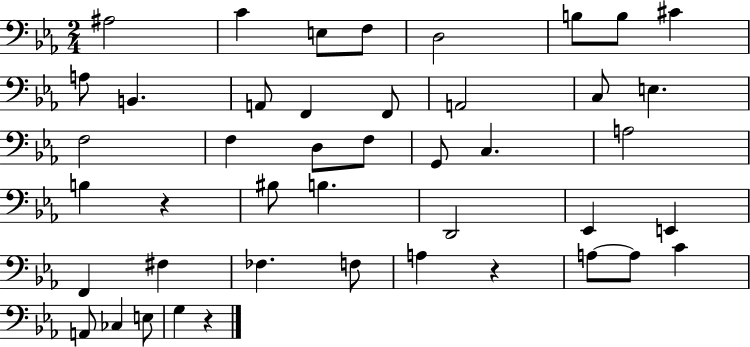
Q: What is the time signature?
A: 2/4